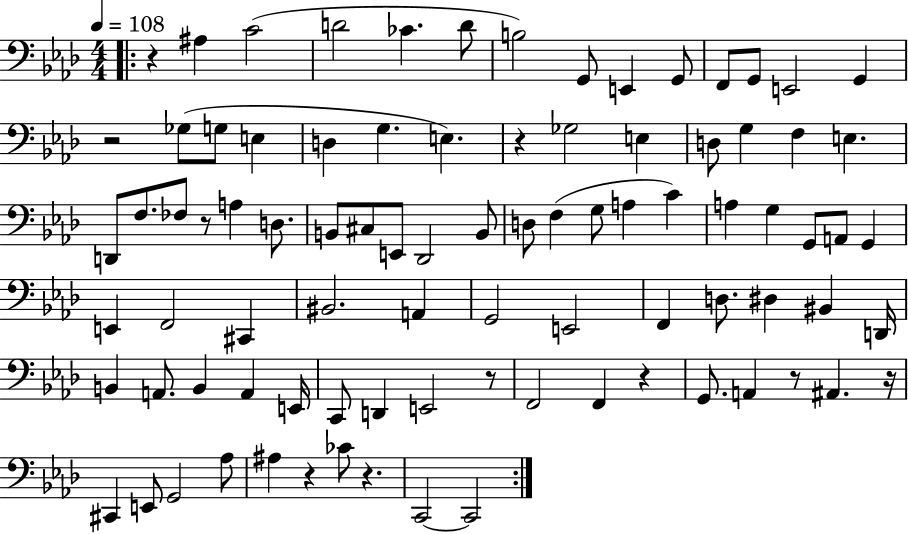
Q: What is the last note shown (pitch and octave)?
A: C2